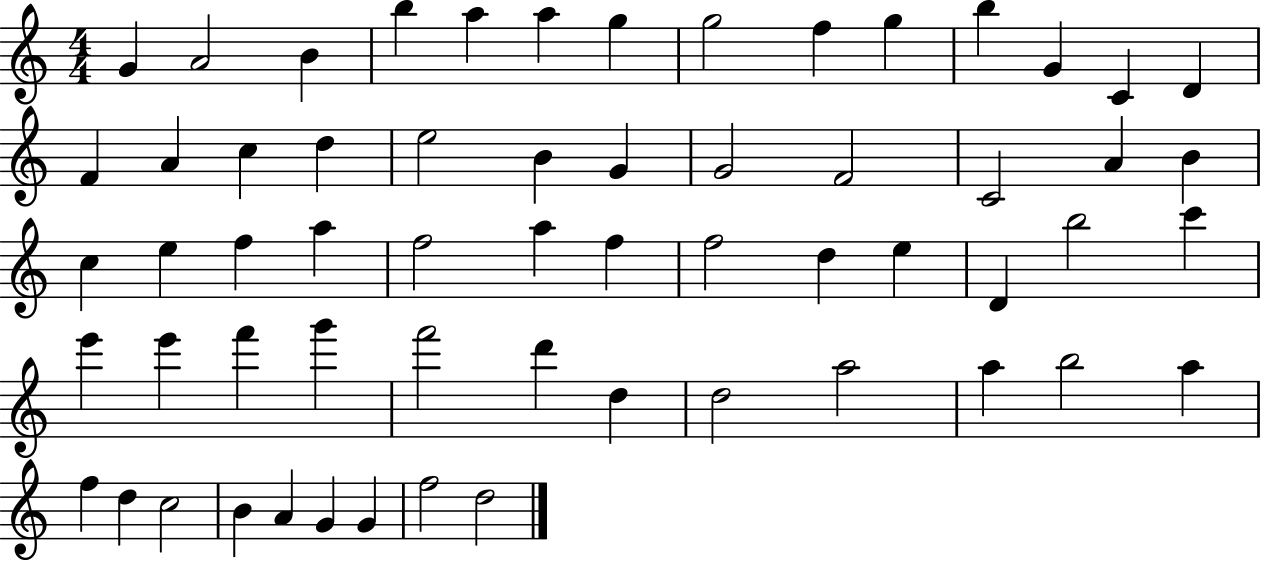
{
  \clef treble
  \numericTimeSignature
  \time 4/4
  \key c \major
  g'4 a'2 b'4 | b''4 a''4 a''4 g''4 | g''2 f''4 g''4 | b''4 g'4 c'4 d'4 | \break f'4 a'4 c''4 d''4 | e''2 b'4 g'4 | g'2 f'2 | c'2 a'4 b'4 | \break c''4 e''4 f''4 a''4 | f''2 a''4 f''4 | f''2 d''4 e''4 | d'4 b''2 c'''4 | \break e'''4 e'''4 f'''4 g'''4 | f'''2 d'''4 d''4 | d''2 a''2 | a''4 b''2 a''4 | \break f''4 d''4 c''2 | b'4 a'4 g'4 g'4 | f''2 d''2 | \bar "|."
}